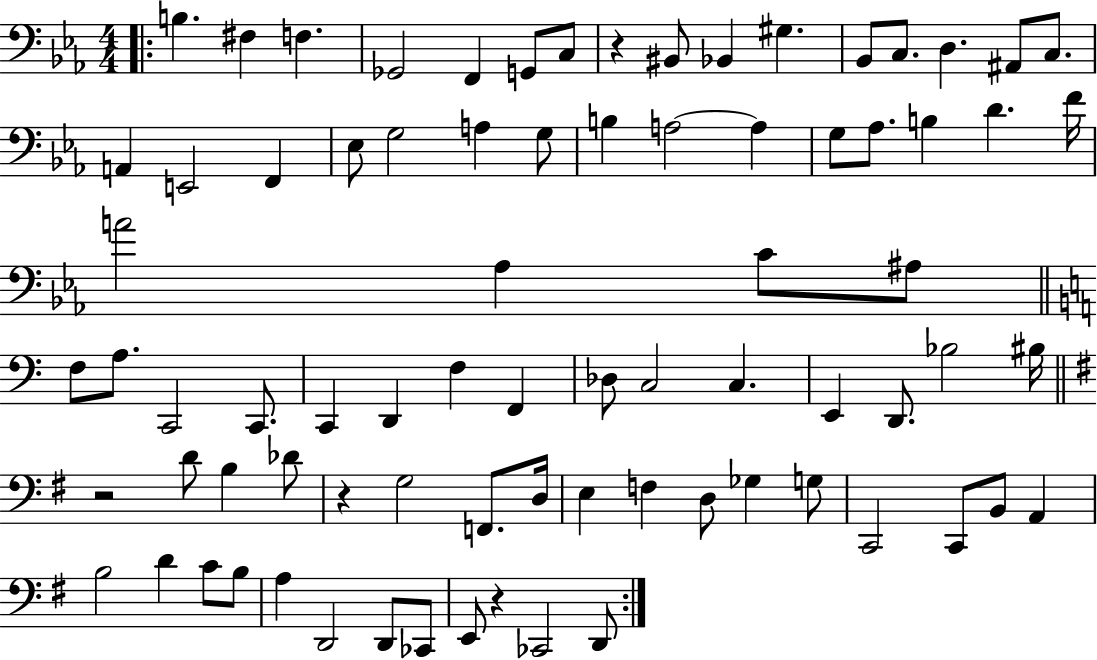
B3/q. F#3/q F3/q. Gb2/h F2/q G2/e C3/e R/q B#2/e Bb2/q G#3/q. Bb2/e C3/e. D3/q. A#2/e C3/e. A2/q E2/h F2/q Eb3/e G3/h A3/q G3/e B3/q A3/h A3/q G3/e Ab3/e. B3/q D4/q. F4/s A4/h Ab3/q C4/e A#3/e F3/e A3/e. C2/h C2/e. C2/q D2/q F3/q F2/q Db3/e C3/h C3/q. E2/q D2/e. Bb3/h B#3/s R/h D4/e B3/q Db4/e R/q G3/h F2/e. D3/s E3/q F3/q D3/e Gb3/q G3/e C2/h C2/e B2/e A2/q B3/h D4/q C4/e B3/e A3/q D2/h D2/e Cb2/e E2/e R/q Cb2/h D2/e